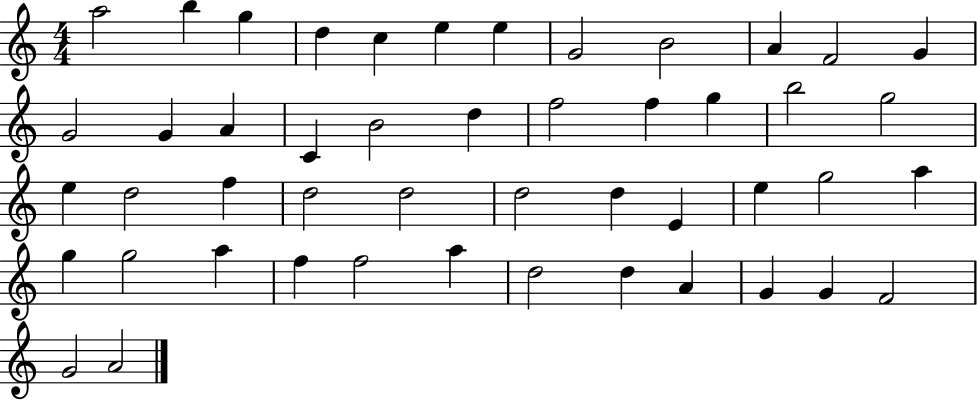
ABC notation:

X:1
T:
M:4/4
L:1/8
K:C
a4 b2 g2 | d2 c2 e2 e2 | G4 B4 | A2 F4 G2 |
G4 G2 A2 | C2 B4 d2 | f4 f2 g2 | b4 g4 |
e2 d4 f2 | d4 d4 | d4 d2 E2 | e2 g4 a2 |
g2 g4 a2 | f2 f4 a2 | d4 d2 A2 | G2 G2 F4 |
G4 A4 |]